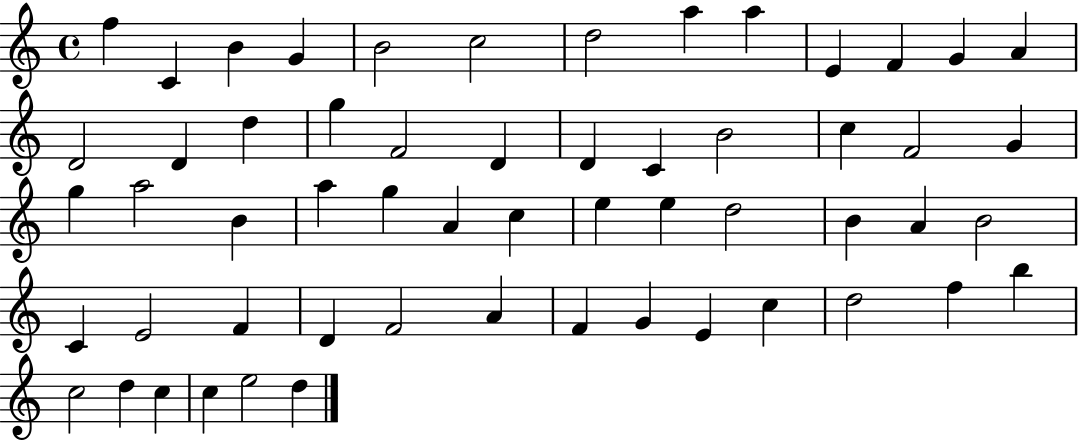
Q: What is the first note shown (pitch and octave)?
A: F5